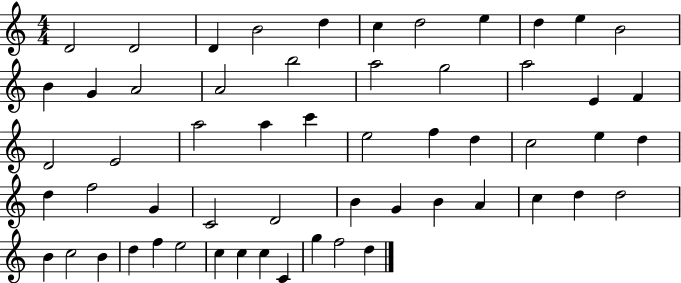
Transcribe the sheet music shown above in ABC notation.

X:1
T:
M:4/4
L:1/8
K:C
D4 D4 | D2 B4 d2 | c2 d4 e2 | d2 e2 B4 |
B2 G2 A4 | A4 b4 | a4 g4 | a4 E2 F2 |
D4 E4 | a4 a2 c'2 | e4 f2 d2 | c4 e2 d2 |
d2 f4 G2 | C4 D4 | B2 G2 B2 A2 | c2 d2 d4 |
B2 c4 B2 | d2 f2 e4 | c2 c2 c2 C2 | g2 f4 d2 |]